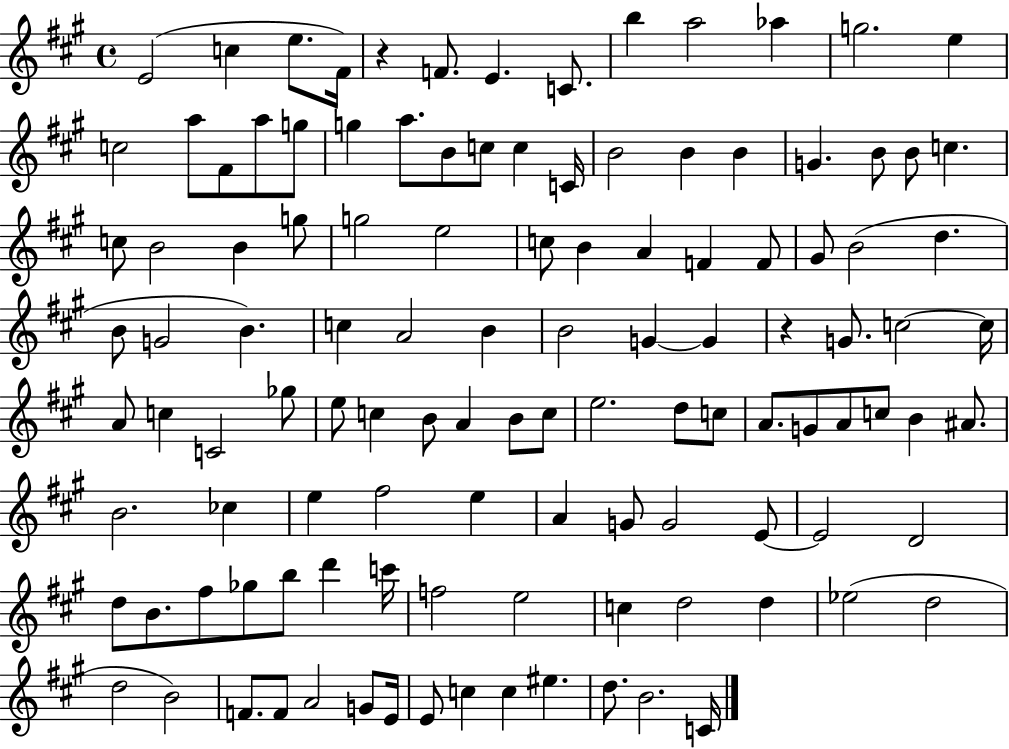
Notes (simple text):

E4/h C5/q E5/e. F#4/s R/q F4/e. E4/q. C4/e. B5/q A5/h Ab5/q G5/h. E5/q C5/h A5/e F#4/e A5/e G5/e G5/q A5/e. B4/e C5/e C5/q C4/s B4/h B4/q B4/q G4/q. B4/e B4/e C5/q. C5/e B4/h B4/q G5/e G5/h E5/h C5/e B4/q A4/q F4/q F4/e G#4/e B4/h D5/q. B4/e G4/h B4/q. C5/q A4/h B4/q B4/h G4/q G4/q R/q G4/e. C5/h C5/s A4/e C5/q C4/h Gb5/e E5/e C5/q B4/e A4/q B4/e C5/e E5/h. D5/e C5/e A4/e. G4/e A4/e C5/e B4/q A#4/e. B4/h. Cb5/q E5/q F#5/h E5/q A4/q G4/e G4/h E4/e E4/h D4/h D5/e B4/e. F#5/e Gb5/e B5/e D6/q C6/s F5/h E5/h C5/q D5/h D5/q Eb5/h D5/h D5/h B4/h F4/e. F4/e A4/h G4/e E4/s E4/e C5/q C5/q E#5/q. D5/e. B4/h. C4/s